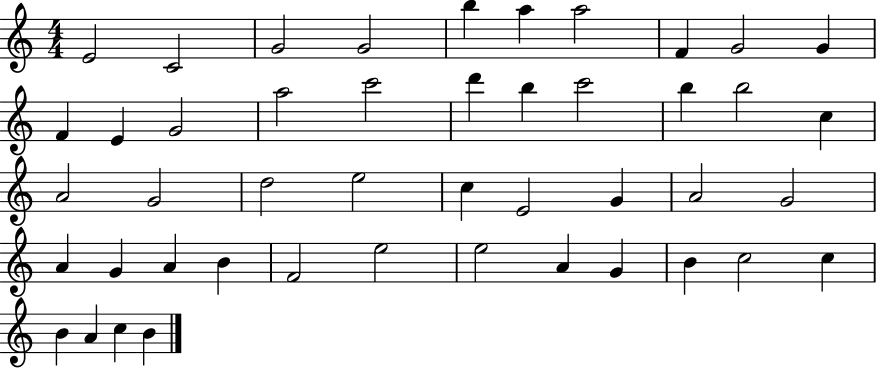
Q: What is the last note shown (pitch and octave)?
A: B4